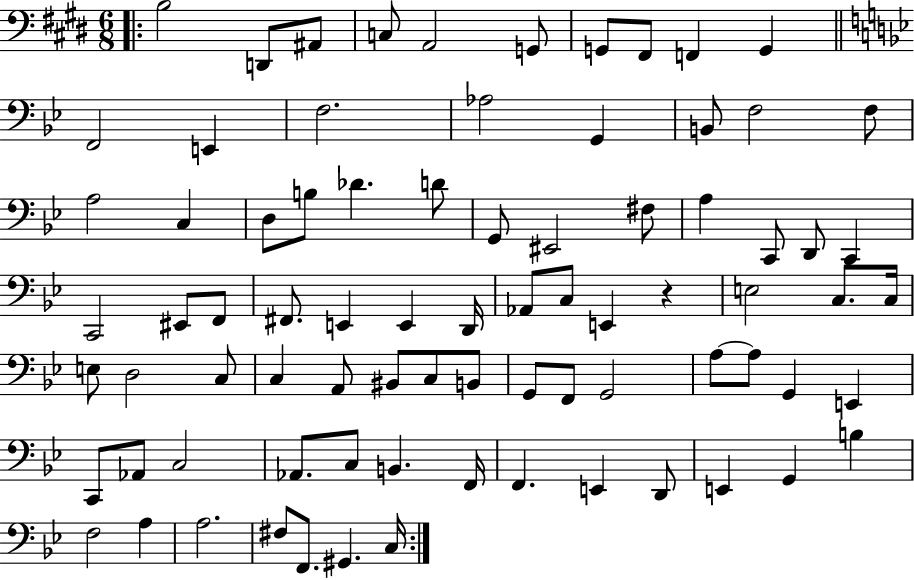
X:1
T:
M:6/8
L:1/8
K:E clef=bass
|: B,4 =D,, ^A,, | =C, A,,4 =G,, | =G,, F,, =F,,2 =G,,2 ||
K:Gm clef=bass
F,,4 =E,,2 | F,6 | _A,4 G,,2 | =B,, F,4 F, |
A,4 C,2 | D, =B, _D3 =D | G,, ^E,,4 ^F, | A,2 C,, D,, C,,2 |
C,,4 ^E,, F,, | ^F,,3/2 =E,,2 =E,,2 D,,/2 | _A,, C, =E,,2 z2 | =E,4 C,3/2 C,/2 |
=E, D,4 C, | C,2 A,, ^B,, C, =B,, | G,, F,, G,,4 | A,- A, G,,2 =E,,2 |
C,, _A,, C,4 | _A,,3/2 C, =B,,3 F,,/2 | F,,3 =E,,2 D,, | =E,,2 G,,2 =B,2 |
F,4 A,2 | A,6 | ^F, =F,,3/2 ^G,,3 C,/2 :|